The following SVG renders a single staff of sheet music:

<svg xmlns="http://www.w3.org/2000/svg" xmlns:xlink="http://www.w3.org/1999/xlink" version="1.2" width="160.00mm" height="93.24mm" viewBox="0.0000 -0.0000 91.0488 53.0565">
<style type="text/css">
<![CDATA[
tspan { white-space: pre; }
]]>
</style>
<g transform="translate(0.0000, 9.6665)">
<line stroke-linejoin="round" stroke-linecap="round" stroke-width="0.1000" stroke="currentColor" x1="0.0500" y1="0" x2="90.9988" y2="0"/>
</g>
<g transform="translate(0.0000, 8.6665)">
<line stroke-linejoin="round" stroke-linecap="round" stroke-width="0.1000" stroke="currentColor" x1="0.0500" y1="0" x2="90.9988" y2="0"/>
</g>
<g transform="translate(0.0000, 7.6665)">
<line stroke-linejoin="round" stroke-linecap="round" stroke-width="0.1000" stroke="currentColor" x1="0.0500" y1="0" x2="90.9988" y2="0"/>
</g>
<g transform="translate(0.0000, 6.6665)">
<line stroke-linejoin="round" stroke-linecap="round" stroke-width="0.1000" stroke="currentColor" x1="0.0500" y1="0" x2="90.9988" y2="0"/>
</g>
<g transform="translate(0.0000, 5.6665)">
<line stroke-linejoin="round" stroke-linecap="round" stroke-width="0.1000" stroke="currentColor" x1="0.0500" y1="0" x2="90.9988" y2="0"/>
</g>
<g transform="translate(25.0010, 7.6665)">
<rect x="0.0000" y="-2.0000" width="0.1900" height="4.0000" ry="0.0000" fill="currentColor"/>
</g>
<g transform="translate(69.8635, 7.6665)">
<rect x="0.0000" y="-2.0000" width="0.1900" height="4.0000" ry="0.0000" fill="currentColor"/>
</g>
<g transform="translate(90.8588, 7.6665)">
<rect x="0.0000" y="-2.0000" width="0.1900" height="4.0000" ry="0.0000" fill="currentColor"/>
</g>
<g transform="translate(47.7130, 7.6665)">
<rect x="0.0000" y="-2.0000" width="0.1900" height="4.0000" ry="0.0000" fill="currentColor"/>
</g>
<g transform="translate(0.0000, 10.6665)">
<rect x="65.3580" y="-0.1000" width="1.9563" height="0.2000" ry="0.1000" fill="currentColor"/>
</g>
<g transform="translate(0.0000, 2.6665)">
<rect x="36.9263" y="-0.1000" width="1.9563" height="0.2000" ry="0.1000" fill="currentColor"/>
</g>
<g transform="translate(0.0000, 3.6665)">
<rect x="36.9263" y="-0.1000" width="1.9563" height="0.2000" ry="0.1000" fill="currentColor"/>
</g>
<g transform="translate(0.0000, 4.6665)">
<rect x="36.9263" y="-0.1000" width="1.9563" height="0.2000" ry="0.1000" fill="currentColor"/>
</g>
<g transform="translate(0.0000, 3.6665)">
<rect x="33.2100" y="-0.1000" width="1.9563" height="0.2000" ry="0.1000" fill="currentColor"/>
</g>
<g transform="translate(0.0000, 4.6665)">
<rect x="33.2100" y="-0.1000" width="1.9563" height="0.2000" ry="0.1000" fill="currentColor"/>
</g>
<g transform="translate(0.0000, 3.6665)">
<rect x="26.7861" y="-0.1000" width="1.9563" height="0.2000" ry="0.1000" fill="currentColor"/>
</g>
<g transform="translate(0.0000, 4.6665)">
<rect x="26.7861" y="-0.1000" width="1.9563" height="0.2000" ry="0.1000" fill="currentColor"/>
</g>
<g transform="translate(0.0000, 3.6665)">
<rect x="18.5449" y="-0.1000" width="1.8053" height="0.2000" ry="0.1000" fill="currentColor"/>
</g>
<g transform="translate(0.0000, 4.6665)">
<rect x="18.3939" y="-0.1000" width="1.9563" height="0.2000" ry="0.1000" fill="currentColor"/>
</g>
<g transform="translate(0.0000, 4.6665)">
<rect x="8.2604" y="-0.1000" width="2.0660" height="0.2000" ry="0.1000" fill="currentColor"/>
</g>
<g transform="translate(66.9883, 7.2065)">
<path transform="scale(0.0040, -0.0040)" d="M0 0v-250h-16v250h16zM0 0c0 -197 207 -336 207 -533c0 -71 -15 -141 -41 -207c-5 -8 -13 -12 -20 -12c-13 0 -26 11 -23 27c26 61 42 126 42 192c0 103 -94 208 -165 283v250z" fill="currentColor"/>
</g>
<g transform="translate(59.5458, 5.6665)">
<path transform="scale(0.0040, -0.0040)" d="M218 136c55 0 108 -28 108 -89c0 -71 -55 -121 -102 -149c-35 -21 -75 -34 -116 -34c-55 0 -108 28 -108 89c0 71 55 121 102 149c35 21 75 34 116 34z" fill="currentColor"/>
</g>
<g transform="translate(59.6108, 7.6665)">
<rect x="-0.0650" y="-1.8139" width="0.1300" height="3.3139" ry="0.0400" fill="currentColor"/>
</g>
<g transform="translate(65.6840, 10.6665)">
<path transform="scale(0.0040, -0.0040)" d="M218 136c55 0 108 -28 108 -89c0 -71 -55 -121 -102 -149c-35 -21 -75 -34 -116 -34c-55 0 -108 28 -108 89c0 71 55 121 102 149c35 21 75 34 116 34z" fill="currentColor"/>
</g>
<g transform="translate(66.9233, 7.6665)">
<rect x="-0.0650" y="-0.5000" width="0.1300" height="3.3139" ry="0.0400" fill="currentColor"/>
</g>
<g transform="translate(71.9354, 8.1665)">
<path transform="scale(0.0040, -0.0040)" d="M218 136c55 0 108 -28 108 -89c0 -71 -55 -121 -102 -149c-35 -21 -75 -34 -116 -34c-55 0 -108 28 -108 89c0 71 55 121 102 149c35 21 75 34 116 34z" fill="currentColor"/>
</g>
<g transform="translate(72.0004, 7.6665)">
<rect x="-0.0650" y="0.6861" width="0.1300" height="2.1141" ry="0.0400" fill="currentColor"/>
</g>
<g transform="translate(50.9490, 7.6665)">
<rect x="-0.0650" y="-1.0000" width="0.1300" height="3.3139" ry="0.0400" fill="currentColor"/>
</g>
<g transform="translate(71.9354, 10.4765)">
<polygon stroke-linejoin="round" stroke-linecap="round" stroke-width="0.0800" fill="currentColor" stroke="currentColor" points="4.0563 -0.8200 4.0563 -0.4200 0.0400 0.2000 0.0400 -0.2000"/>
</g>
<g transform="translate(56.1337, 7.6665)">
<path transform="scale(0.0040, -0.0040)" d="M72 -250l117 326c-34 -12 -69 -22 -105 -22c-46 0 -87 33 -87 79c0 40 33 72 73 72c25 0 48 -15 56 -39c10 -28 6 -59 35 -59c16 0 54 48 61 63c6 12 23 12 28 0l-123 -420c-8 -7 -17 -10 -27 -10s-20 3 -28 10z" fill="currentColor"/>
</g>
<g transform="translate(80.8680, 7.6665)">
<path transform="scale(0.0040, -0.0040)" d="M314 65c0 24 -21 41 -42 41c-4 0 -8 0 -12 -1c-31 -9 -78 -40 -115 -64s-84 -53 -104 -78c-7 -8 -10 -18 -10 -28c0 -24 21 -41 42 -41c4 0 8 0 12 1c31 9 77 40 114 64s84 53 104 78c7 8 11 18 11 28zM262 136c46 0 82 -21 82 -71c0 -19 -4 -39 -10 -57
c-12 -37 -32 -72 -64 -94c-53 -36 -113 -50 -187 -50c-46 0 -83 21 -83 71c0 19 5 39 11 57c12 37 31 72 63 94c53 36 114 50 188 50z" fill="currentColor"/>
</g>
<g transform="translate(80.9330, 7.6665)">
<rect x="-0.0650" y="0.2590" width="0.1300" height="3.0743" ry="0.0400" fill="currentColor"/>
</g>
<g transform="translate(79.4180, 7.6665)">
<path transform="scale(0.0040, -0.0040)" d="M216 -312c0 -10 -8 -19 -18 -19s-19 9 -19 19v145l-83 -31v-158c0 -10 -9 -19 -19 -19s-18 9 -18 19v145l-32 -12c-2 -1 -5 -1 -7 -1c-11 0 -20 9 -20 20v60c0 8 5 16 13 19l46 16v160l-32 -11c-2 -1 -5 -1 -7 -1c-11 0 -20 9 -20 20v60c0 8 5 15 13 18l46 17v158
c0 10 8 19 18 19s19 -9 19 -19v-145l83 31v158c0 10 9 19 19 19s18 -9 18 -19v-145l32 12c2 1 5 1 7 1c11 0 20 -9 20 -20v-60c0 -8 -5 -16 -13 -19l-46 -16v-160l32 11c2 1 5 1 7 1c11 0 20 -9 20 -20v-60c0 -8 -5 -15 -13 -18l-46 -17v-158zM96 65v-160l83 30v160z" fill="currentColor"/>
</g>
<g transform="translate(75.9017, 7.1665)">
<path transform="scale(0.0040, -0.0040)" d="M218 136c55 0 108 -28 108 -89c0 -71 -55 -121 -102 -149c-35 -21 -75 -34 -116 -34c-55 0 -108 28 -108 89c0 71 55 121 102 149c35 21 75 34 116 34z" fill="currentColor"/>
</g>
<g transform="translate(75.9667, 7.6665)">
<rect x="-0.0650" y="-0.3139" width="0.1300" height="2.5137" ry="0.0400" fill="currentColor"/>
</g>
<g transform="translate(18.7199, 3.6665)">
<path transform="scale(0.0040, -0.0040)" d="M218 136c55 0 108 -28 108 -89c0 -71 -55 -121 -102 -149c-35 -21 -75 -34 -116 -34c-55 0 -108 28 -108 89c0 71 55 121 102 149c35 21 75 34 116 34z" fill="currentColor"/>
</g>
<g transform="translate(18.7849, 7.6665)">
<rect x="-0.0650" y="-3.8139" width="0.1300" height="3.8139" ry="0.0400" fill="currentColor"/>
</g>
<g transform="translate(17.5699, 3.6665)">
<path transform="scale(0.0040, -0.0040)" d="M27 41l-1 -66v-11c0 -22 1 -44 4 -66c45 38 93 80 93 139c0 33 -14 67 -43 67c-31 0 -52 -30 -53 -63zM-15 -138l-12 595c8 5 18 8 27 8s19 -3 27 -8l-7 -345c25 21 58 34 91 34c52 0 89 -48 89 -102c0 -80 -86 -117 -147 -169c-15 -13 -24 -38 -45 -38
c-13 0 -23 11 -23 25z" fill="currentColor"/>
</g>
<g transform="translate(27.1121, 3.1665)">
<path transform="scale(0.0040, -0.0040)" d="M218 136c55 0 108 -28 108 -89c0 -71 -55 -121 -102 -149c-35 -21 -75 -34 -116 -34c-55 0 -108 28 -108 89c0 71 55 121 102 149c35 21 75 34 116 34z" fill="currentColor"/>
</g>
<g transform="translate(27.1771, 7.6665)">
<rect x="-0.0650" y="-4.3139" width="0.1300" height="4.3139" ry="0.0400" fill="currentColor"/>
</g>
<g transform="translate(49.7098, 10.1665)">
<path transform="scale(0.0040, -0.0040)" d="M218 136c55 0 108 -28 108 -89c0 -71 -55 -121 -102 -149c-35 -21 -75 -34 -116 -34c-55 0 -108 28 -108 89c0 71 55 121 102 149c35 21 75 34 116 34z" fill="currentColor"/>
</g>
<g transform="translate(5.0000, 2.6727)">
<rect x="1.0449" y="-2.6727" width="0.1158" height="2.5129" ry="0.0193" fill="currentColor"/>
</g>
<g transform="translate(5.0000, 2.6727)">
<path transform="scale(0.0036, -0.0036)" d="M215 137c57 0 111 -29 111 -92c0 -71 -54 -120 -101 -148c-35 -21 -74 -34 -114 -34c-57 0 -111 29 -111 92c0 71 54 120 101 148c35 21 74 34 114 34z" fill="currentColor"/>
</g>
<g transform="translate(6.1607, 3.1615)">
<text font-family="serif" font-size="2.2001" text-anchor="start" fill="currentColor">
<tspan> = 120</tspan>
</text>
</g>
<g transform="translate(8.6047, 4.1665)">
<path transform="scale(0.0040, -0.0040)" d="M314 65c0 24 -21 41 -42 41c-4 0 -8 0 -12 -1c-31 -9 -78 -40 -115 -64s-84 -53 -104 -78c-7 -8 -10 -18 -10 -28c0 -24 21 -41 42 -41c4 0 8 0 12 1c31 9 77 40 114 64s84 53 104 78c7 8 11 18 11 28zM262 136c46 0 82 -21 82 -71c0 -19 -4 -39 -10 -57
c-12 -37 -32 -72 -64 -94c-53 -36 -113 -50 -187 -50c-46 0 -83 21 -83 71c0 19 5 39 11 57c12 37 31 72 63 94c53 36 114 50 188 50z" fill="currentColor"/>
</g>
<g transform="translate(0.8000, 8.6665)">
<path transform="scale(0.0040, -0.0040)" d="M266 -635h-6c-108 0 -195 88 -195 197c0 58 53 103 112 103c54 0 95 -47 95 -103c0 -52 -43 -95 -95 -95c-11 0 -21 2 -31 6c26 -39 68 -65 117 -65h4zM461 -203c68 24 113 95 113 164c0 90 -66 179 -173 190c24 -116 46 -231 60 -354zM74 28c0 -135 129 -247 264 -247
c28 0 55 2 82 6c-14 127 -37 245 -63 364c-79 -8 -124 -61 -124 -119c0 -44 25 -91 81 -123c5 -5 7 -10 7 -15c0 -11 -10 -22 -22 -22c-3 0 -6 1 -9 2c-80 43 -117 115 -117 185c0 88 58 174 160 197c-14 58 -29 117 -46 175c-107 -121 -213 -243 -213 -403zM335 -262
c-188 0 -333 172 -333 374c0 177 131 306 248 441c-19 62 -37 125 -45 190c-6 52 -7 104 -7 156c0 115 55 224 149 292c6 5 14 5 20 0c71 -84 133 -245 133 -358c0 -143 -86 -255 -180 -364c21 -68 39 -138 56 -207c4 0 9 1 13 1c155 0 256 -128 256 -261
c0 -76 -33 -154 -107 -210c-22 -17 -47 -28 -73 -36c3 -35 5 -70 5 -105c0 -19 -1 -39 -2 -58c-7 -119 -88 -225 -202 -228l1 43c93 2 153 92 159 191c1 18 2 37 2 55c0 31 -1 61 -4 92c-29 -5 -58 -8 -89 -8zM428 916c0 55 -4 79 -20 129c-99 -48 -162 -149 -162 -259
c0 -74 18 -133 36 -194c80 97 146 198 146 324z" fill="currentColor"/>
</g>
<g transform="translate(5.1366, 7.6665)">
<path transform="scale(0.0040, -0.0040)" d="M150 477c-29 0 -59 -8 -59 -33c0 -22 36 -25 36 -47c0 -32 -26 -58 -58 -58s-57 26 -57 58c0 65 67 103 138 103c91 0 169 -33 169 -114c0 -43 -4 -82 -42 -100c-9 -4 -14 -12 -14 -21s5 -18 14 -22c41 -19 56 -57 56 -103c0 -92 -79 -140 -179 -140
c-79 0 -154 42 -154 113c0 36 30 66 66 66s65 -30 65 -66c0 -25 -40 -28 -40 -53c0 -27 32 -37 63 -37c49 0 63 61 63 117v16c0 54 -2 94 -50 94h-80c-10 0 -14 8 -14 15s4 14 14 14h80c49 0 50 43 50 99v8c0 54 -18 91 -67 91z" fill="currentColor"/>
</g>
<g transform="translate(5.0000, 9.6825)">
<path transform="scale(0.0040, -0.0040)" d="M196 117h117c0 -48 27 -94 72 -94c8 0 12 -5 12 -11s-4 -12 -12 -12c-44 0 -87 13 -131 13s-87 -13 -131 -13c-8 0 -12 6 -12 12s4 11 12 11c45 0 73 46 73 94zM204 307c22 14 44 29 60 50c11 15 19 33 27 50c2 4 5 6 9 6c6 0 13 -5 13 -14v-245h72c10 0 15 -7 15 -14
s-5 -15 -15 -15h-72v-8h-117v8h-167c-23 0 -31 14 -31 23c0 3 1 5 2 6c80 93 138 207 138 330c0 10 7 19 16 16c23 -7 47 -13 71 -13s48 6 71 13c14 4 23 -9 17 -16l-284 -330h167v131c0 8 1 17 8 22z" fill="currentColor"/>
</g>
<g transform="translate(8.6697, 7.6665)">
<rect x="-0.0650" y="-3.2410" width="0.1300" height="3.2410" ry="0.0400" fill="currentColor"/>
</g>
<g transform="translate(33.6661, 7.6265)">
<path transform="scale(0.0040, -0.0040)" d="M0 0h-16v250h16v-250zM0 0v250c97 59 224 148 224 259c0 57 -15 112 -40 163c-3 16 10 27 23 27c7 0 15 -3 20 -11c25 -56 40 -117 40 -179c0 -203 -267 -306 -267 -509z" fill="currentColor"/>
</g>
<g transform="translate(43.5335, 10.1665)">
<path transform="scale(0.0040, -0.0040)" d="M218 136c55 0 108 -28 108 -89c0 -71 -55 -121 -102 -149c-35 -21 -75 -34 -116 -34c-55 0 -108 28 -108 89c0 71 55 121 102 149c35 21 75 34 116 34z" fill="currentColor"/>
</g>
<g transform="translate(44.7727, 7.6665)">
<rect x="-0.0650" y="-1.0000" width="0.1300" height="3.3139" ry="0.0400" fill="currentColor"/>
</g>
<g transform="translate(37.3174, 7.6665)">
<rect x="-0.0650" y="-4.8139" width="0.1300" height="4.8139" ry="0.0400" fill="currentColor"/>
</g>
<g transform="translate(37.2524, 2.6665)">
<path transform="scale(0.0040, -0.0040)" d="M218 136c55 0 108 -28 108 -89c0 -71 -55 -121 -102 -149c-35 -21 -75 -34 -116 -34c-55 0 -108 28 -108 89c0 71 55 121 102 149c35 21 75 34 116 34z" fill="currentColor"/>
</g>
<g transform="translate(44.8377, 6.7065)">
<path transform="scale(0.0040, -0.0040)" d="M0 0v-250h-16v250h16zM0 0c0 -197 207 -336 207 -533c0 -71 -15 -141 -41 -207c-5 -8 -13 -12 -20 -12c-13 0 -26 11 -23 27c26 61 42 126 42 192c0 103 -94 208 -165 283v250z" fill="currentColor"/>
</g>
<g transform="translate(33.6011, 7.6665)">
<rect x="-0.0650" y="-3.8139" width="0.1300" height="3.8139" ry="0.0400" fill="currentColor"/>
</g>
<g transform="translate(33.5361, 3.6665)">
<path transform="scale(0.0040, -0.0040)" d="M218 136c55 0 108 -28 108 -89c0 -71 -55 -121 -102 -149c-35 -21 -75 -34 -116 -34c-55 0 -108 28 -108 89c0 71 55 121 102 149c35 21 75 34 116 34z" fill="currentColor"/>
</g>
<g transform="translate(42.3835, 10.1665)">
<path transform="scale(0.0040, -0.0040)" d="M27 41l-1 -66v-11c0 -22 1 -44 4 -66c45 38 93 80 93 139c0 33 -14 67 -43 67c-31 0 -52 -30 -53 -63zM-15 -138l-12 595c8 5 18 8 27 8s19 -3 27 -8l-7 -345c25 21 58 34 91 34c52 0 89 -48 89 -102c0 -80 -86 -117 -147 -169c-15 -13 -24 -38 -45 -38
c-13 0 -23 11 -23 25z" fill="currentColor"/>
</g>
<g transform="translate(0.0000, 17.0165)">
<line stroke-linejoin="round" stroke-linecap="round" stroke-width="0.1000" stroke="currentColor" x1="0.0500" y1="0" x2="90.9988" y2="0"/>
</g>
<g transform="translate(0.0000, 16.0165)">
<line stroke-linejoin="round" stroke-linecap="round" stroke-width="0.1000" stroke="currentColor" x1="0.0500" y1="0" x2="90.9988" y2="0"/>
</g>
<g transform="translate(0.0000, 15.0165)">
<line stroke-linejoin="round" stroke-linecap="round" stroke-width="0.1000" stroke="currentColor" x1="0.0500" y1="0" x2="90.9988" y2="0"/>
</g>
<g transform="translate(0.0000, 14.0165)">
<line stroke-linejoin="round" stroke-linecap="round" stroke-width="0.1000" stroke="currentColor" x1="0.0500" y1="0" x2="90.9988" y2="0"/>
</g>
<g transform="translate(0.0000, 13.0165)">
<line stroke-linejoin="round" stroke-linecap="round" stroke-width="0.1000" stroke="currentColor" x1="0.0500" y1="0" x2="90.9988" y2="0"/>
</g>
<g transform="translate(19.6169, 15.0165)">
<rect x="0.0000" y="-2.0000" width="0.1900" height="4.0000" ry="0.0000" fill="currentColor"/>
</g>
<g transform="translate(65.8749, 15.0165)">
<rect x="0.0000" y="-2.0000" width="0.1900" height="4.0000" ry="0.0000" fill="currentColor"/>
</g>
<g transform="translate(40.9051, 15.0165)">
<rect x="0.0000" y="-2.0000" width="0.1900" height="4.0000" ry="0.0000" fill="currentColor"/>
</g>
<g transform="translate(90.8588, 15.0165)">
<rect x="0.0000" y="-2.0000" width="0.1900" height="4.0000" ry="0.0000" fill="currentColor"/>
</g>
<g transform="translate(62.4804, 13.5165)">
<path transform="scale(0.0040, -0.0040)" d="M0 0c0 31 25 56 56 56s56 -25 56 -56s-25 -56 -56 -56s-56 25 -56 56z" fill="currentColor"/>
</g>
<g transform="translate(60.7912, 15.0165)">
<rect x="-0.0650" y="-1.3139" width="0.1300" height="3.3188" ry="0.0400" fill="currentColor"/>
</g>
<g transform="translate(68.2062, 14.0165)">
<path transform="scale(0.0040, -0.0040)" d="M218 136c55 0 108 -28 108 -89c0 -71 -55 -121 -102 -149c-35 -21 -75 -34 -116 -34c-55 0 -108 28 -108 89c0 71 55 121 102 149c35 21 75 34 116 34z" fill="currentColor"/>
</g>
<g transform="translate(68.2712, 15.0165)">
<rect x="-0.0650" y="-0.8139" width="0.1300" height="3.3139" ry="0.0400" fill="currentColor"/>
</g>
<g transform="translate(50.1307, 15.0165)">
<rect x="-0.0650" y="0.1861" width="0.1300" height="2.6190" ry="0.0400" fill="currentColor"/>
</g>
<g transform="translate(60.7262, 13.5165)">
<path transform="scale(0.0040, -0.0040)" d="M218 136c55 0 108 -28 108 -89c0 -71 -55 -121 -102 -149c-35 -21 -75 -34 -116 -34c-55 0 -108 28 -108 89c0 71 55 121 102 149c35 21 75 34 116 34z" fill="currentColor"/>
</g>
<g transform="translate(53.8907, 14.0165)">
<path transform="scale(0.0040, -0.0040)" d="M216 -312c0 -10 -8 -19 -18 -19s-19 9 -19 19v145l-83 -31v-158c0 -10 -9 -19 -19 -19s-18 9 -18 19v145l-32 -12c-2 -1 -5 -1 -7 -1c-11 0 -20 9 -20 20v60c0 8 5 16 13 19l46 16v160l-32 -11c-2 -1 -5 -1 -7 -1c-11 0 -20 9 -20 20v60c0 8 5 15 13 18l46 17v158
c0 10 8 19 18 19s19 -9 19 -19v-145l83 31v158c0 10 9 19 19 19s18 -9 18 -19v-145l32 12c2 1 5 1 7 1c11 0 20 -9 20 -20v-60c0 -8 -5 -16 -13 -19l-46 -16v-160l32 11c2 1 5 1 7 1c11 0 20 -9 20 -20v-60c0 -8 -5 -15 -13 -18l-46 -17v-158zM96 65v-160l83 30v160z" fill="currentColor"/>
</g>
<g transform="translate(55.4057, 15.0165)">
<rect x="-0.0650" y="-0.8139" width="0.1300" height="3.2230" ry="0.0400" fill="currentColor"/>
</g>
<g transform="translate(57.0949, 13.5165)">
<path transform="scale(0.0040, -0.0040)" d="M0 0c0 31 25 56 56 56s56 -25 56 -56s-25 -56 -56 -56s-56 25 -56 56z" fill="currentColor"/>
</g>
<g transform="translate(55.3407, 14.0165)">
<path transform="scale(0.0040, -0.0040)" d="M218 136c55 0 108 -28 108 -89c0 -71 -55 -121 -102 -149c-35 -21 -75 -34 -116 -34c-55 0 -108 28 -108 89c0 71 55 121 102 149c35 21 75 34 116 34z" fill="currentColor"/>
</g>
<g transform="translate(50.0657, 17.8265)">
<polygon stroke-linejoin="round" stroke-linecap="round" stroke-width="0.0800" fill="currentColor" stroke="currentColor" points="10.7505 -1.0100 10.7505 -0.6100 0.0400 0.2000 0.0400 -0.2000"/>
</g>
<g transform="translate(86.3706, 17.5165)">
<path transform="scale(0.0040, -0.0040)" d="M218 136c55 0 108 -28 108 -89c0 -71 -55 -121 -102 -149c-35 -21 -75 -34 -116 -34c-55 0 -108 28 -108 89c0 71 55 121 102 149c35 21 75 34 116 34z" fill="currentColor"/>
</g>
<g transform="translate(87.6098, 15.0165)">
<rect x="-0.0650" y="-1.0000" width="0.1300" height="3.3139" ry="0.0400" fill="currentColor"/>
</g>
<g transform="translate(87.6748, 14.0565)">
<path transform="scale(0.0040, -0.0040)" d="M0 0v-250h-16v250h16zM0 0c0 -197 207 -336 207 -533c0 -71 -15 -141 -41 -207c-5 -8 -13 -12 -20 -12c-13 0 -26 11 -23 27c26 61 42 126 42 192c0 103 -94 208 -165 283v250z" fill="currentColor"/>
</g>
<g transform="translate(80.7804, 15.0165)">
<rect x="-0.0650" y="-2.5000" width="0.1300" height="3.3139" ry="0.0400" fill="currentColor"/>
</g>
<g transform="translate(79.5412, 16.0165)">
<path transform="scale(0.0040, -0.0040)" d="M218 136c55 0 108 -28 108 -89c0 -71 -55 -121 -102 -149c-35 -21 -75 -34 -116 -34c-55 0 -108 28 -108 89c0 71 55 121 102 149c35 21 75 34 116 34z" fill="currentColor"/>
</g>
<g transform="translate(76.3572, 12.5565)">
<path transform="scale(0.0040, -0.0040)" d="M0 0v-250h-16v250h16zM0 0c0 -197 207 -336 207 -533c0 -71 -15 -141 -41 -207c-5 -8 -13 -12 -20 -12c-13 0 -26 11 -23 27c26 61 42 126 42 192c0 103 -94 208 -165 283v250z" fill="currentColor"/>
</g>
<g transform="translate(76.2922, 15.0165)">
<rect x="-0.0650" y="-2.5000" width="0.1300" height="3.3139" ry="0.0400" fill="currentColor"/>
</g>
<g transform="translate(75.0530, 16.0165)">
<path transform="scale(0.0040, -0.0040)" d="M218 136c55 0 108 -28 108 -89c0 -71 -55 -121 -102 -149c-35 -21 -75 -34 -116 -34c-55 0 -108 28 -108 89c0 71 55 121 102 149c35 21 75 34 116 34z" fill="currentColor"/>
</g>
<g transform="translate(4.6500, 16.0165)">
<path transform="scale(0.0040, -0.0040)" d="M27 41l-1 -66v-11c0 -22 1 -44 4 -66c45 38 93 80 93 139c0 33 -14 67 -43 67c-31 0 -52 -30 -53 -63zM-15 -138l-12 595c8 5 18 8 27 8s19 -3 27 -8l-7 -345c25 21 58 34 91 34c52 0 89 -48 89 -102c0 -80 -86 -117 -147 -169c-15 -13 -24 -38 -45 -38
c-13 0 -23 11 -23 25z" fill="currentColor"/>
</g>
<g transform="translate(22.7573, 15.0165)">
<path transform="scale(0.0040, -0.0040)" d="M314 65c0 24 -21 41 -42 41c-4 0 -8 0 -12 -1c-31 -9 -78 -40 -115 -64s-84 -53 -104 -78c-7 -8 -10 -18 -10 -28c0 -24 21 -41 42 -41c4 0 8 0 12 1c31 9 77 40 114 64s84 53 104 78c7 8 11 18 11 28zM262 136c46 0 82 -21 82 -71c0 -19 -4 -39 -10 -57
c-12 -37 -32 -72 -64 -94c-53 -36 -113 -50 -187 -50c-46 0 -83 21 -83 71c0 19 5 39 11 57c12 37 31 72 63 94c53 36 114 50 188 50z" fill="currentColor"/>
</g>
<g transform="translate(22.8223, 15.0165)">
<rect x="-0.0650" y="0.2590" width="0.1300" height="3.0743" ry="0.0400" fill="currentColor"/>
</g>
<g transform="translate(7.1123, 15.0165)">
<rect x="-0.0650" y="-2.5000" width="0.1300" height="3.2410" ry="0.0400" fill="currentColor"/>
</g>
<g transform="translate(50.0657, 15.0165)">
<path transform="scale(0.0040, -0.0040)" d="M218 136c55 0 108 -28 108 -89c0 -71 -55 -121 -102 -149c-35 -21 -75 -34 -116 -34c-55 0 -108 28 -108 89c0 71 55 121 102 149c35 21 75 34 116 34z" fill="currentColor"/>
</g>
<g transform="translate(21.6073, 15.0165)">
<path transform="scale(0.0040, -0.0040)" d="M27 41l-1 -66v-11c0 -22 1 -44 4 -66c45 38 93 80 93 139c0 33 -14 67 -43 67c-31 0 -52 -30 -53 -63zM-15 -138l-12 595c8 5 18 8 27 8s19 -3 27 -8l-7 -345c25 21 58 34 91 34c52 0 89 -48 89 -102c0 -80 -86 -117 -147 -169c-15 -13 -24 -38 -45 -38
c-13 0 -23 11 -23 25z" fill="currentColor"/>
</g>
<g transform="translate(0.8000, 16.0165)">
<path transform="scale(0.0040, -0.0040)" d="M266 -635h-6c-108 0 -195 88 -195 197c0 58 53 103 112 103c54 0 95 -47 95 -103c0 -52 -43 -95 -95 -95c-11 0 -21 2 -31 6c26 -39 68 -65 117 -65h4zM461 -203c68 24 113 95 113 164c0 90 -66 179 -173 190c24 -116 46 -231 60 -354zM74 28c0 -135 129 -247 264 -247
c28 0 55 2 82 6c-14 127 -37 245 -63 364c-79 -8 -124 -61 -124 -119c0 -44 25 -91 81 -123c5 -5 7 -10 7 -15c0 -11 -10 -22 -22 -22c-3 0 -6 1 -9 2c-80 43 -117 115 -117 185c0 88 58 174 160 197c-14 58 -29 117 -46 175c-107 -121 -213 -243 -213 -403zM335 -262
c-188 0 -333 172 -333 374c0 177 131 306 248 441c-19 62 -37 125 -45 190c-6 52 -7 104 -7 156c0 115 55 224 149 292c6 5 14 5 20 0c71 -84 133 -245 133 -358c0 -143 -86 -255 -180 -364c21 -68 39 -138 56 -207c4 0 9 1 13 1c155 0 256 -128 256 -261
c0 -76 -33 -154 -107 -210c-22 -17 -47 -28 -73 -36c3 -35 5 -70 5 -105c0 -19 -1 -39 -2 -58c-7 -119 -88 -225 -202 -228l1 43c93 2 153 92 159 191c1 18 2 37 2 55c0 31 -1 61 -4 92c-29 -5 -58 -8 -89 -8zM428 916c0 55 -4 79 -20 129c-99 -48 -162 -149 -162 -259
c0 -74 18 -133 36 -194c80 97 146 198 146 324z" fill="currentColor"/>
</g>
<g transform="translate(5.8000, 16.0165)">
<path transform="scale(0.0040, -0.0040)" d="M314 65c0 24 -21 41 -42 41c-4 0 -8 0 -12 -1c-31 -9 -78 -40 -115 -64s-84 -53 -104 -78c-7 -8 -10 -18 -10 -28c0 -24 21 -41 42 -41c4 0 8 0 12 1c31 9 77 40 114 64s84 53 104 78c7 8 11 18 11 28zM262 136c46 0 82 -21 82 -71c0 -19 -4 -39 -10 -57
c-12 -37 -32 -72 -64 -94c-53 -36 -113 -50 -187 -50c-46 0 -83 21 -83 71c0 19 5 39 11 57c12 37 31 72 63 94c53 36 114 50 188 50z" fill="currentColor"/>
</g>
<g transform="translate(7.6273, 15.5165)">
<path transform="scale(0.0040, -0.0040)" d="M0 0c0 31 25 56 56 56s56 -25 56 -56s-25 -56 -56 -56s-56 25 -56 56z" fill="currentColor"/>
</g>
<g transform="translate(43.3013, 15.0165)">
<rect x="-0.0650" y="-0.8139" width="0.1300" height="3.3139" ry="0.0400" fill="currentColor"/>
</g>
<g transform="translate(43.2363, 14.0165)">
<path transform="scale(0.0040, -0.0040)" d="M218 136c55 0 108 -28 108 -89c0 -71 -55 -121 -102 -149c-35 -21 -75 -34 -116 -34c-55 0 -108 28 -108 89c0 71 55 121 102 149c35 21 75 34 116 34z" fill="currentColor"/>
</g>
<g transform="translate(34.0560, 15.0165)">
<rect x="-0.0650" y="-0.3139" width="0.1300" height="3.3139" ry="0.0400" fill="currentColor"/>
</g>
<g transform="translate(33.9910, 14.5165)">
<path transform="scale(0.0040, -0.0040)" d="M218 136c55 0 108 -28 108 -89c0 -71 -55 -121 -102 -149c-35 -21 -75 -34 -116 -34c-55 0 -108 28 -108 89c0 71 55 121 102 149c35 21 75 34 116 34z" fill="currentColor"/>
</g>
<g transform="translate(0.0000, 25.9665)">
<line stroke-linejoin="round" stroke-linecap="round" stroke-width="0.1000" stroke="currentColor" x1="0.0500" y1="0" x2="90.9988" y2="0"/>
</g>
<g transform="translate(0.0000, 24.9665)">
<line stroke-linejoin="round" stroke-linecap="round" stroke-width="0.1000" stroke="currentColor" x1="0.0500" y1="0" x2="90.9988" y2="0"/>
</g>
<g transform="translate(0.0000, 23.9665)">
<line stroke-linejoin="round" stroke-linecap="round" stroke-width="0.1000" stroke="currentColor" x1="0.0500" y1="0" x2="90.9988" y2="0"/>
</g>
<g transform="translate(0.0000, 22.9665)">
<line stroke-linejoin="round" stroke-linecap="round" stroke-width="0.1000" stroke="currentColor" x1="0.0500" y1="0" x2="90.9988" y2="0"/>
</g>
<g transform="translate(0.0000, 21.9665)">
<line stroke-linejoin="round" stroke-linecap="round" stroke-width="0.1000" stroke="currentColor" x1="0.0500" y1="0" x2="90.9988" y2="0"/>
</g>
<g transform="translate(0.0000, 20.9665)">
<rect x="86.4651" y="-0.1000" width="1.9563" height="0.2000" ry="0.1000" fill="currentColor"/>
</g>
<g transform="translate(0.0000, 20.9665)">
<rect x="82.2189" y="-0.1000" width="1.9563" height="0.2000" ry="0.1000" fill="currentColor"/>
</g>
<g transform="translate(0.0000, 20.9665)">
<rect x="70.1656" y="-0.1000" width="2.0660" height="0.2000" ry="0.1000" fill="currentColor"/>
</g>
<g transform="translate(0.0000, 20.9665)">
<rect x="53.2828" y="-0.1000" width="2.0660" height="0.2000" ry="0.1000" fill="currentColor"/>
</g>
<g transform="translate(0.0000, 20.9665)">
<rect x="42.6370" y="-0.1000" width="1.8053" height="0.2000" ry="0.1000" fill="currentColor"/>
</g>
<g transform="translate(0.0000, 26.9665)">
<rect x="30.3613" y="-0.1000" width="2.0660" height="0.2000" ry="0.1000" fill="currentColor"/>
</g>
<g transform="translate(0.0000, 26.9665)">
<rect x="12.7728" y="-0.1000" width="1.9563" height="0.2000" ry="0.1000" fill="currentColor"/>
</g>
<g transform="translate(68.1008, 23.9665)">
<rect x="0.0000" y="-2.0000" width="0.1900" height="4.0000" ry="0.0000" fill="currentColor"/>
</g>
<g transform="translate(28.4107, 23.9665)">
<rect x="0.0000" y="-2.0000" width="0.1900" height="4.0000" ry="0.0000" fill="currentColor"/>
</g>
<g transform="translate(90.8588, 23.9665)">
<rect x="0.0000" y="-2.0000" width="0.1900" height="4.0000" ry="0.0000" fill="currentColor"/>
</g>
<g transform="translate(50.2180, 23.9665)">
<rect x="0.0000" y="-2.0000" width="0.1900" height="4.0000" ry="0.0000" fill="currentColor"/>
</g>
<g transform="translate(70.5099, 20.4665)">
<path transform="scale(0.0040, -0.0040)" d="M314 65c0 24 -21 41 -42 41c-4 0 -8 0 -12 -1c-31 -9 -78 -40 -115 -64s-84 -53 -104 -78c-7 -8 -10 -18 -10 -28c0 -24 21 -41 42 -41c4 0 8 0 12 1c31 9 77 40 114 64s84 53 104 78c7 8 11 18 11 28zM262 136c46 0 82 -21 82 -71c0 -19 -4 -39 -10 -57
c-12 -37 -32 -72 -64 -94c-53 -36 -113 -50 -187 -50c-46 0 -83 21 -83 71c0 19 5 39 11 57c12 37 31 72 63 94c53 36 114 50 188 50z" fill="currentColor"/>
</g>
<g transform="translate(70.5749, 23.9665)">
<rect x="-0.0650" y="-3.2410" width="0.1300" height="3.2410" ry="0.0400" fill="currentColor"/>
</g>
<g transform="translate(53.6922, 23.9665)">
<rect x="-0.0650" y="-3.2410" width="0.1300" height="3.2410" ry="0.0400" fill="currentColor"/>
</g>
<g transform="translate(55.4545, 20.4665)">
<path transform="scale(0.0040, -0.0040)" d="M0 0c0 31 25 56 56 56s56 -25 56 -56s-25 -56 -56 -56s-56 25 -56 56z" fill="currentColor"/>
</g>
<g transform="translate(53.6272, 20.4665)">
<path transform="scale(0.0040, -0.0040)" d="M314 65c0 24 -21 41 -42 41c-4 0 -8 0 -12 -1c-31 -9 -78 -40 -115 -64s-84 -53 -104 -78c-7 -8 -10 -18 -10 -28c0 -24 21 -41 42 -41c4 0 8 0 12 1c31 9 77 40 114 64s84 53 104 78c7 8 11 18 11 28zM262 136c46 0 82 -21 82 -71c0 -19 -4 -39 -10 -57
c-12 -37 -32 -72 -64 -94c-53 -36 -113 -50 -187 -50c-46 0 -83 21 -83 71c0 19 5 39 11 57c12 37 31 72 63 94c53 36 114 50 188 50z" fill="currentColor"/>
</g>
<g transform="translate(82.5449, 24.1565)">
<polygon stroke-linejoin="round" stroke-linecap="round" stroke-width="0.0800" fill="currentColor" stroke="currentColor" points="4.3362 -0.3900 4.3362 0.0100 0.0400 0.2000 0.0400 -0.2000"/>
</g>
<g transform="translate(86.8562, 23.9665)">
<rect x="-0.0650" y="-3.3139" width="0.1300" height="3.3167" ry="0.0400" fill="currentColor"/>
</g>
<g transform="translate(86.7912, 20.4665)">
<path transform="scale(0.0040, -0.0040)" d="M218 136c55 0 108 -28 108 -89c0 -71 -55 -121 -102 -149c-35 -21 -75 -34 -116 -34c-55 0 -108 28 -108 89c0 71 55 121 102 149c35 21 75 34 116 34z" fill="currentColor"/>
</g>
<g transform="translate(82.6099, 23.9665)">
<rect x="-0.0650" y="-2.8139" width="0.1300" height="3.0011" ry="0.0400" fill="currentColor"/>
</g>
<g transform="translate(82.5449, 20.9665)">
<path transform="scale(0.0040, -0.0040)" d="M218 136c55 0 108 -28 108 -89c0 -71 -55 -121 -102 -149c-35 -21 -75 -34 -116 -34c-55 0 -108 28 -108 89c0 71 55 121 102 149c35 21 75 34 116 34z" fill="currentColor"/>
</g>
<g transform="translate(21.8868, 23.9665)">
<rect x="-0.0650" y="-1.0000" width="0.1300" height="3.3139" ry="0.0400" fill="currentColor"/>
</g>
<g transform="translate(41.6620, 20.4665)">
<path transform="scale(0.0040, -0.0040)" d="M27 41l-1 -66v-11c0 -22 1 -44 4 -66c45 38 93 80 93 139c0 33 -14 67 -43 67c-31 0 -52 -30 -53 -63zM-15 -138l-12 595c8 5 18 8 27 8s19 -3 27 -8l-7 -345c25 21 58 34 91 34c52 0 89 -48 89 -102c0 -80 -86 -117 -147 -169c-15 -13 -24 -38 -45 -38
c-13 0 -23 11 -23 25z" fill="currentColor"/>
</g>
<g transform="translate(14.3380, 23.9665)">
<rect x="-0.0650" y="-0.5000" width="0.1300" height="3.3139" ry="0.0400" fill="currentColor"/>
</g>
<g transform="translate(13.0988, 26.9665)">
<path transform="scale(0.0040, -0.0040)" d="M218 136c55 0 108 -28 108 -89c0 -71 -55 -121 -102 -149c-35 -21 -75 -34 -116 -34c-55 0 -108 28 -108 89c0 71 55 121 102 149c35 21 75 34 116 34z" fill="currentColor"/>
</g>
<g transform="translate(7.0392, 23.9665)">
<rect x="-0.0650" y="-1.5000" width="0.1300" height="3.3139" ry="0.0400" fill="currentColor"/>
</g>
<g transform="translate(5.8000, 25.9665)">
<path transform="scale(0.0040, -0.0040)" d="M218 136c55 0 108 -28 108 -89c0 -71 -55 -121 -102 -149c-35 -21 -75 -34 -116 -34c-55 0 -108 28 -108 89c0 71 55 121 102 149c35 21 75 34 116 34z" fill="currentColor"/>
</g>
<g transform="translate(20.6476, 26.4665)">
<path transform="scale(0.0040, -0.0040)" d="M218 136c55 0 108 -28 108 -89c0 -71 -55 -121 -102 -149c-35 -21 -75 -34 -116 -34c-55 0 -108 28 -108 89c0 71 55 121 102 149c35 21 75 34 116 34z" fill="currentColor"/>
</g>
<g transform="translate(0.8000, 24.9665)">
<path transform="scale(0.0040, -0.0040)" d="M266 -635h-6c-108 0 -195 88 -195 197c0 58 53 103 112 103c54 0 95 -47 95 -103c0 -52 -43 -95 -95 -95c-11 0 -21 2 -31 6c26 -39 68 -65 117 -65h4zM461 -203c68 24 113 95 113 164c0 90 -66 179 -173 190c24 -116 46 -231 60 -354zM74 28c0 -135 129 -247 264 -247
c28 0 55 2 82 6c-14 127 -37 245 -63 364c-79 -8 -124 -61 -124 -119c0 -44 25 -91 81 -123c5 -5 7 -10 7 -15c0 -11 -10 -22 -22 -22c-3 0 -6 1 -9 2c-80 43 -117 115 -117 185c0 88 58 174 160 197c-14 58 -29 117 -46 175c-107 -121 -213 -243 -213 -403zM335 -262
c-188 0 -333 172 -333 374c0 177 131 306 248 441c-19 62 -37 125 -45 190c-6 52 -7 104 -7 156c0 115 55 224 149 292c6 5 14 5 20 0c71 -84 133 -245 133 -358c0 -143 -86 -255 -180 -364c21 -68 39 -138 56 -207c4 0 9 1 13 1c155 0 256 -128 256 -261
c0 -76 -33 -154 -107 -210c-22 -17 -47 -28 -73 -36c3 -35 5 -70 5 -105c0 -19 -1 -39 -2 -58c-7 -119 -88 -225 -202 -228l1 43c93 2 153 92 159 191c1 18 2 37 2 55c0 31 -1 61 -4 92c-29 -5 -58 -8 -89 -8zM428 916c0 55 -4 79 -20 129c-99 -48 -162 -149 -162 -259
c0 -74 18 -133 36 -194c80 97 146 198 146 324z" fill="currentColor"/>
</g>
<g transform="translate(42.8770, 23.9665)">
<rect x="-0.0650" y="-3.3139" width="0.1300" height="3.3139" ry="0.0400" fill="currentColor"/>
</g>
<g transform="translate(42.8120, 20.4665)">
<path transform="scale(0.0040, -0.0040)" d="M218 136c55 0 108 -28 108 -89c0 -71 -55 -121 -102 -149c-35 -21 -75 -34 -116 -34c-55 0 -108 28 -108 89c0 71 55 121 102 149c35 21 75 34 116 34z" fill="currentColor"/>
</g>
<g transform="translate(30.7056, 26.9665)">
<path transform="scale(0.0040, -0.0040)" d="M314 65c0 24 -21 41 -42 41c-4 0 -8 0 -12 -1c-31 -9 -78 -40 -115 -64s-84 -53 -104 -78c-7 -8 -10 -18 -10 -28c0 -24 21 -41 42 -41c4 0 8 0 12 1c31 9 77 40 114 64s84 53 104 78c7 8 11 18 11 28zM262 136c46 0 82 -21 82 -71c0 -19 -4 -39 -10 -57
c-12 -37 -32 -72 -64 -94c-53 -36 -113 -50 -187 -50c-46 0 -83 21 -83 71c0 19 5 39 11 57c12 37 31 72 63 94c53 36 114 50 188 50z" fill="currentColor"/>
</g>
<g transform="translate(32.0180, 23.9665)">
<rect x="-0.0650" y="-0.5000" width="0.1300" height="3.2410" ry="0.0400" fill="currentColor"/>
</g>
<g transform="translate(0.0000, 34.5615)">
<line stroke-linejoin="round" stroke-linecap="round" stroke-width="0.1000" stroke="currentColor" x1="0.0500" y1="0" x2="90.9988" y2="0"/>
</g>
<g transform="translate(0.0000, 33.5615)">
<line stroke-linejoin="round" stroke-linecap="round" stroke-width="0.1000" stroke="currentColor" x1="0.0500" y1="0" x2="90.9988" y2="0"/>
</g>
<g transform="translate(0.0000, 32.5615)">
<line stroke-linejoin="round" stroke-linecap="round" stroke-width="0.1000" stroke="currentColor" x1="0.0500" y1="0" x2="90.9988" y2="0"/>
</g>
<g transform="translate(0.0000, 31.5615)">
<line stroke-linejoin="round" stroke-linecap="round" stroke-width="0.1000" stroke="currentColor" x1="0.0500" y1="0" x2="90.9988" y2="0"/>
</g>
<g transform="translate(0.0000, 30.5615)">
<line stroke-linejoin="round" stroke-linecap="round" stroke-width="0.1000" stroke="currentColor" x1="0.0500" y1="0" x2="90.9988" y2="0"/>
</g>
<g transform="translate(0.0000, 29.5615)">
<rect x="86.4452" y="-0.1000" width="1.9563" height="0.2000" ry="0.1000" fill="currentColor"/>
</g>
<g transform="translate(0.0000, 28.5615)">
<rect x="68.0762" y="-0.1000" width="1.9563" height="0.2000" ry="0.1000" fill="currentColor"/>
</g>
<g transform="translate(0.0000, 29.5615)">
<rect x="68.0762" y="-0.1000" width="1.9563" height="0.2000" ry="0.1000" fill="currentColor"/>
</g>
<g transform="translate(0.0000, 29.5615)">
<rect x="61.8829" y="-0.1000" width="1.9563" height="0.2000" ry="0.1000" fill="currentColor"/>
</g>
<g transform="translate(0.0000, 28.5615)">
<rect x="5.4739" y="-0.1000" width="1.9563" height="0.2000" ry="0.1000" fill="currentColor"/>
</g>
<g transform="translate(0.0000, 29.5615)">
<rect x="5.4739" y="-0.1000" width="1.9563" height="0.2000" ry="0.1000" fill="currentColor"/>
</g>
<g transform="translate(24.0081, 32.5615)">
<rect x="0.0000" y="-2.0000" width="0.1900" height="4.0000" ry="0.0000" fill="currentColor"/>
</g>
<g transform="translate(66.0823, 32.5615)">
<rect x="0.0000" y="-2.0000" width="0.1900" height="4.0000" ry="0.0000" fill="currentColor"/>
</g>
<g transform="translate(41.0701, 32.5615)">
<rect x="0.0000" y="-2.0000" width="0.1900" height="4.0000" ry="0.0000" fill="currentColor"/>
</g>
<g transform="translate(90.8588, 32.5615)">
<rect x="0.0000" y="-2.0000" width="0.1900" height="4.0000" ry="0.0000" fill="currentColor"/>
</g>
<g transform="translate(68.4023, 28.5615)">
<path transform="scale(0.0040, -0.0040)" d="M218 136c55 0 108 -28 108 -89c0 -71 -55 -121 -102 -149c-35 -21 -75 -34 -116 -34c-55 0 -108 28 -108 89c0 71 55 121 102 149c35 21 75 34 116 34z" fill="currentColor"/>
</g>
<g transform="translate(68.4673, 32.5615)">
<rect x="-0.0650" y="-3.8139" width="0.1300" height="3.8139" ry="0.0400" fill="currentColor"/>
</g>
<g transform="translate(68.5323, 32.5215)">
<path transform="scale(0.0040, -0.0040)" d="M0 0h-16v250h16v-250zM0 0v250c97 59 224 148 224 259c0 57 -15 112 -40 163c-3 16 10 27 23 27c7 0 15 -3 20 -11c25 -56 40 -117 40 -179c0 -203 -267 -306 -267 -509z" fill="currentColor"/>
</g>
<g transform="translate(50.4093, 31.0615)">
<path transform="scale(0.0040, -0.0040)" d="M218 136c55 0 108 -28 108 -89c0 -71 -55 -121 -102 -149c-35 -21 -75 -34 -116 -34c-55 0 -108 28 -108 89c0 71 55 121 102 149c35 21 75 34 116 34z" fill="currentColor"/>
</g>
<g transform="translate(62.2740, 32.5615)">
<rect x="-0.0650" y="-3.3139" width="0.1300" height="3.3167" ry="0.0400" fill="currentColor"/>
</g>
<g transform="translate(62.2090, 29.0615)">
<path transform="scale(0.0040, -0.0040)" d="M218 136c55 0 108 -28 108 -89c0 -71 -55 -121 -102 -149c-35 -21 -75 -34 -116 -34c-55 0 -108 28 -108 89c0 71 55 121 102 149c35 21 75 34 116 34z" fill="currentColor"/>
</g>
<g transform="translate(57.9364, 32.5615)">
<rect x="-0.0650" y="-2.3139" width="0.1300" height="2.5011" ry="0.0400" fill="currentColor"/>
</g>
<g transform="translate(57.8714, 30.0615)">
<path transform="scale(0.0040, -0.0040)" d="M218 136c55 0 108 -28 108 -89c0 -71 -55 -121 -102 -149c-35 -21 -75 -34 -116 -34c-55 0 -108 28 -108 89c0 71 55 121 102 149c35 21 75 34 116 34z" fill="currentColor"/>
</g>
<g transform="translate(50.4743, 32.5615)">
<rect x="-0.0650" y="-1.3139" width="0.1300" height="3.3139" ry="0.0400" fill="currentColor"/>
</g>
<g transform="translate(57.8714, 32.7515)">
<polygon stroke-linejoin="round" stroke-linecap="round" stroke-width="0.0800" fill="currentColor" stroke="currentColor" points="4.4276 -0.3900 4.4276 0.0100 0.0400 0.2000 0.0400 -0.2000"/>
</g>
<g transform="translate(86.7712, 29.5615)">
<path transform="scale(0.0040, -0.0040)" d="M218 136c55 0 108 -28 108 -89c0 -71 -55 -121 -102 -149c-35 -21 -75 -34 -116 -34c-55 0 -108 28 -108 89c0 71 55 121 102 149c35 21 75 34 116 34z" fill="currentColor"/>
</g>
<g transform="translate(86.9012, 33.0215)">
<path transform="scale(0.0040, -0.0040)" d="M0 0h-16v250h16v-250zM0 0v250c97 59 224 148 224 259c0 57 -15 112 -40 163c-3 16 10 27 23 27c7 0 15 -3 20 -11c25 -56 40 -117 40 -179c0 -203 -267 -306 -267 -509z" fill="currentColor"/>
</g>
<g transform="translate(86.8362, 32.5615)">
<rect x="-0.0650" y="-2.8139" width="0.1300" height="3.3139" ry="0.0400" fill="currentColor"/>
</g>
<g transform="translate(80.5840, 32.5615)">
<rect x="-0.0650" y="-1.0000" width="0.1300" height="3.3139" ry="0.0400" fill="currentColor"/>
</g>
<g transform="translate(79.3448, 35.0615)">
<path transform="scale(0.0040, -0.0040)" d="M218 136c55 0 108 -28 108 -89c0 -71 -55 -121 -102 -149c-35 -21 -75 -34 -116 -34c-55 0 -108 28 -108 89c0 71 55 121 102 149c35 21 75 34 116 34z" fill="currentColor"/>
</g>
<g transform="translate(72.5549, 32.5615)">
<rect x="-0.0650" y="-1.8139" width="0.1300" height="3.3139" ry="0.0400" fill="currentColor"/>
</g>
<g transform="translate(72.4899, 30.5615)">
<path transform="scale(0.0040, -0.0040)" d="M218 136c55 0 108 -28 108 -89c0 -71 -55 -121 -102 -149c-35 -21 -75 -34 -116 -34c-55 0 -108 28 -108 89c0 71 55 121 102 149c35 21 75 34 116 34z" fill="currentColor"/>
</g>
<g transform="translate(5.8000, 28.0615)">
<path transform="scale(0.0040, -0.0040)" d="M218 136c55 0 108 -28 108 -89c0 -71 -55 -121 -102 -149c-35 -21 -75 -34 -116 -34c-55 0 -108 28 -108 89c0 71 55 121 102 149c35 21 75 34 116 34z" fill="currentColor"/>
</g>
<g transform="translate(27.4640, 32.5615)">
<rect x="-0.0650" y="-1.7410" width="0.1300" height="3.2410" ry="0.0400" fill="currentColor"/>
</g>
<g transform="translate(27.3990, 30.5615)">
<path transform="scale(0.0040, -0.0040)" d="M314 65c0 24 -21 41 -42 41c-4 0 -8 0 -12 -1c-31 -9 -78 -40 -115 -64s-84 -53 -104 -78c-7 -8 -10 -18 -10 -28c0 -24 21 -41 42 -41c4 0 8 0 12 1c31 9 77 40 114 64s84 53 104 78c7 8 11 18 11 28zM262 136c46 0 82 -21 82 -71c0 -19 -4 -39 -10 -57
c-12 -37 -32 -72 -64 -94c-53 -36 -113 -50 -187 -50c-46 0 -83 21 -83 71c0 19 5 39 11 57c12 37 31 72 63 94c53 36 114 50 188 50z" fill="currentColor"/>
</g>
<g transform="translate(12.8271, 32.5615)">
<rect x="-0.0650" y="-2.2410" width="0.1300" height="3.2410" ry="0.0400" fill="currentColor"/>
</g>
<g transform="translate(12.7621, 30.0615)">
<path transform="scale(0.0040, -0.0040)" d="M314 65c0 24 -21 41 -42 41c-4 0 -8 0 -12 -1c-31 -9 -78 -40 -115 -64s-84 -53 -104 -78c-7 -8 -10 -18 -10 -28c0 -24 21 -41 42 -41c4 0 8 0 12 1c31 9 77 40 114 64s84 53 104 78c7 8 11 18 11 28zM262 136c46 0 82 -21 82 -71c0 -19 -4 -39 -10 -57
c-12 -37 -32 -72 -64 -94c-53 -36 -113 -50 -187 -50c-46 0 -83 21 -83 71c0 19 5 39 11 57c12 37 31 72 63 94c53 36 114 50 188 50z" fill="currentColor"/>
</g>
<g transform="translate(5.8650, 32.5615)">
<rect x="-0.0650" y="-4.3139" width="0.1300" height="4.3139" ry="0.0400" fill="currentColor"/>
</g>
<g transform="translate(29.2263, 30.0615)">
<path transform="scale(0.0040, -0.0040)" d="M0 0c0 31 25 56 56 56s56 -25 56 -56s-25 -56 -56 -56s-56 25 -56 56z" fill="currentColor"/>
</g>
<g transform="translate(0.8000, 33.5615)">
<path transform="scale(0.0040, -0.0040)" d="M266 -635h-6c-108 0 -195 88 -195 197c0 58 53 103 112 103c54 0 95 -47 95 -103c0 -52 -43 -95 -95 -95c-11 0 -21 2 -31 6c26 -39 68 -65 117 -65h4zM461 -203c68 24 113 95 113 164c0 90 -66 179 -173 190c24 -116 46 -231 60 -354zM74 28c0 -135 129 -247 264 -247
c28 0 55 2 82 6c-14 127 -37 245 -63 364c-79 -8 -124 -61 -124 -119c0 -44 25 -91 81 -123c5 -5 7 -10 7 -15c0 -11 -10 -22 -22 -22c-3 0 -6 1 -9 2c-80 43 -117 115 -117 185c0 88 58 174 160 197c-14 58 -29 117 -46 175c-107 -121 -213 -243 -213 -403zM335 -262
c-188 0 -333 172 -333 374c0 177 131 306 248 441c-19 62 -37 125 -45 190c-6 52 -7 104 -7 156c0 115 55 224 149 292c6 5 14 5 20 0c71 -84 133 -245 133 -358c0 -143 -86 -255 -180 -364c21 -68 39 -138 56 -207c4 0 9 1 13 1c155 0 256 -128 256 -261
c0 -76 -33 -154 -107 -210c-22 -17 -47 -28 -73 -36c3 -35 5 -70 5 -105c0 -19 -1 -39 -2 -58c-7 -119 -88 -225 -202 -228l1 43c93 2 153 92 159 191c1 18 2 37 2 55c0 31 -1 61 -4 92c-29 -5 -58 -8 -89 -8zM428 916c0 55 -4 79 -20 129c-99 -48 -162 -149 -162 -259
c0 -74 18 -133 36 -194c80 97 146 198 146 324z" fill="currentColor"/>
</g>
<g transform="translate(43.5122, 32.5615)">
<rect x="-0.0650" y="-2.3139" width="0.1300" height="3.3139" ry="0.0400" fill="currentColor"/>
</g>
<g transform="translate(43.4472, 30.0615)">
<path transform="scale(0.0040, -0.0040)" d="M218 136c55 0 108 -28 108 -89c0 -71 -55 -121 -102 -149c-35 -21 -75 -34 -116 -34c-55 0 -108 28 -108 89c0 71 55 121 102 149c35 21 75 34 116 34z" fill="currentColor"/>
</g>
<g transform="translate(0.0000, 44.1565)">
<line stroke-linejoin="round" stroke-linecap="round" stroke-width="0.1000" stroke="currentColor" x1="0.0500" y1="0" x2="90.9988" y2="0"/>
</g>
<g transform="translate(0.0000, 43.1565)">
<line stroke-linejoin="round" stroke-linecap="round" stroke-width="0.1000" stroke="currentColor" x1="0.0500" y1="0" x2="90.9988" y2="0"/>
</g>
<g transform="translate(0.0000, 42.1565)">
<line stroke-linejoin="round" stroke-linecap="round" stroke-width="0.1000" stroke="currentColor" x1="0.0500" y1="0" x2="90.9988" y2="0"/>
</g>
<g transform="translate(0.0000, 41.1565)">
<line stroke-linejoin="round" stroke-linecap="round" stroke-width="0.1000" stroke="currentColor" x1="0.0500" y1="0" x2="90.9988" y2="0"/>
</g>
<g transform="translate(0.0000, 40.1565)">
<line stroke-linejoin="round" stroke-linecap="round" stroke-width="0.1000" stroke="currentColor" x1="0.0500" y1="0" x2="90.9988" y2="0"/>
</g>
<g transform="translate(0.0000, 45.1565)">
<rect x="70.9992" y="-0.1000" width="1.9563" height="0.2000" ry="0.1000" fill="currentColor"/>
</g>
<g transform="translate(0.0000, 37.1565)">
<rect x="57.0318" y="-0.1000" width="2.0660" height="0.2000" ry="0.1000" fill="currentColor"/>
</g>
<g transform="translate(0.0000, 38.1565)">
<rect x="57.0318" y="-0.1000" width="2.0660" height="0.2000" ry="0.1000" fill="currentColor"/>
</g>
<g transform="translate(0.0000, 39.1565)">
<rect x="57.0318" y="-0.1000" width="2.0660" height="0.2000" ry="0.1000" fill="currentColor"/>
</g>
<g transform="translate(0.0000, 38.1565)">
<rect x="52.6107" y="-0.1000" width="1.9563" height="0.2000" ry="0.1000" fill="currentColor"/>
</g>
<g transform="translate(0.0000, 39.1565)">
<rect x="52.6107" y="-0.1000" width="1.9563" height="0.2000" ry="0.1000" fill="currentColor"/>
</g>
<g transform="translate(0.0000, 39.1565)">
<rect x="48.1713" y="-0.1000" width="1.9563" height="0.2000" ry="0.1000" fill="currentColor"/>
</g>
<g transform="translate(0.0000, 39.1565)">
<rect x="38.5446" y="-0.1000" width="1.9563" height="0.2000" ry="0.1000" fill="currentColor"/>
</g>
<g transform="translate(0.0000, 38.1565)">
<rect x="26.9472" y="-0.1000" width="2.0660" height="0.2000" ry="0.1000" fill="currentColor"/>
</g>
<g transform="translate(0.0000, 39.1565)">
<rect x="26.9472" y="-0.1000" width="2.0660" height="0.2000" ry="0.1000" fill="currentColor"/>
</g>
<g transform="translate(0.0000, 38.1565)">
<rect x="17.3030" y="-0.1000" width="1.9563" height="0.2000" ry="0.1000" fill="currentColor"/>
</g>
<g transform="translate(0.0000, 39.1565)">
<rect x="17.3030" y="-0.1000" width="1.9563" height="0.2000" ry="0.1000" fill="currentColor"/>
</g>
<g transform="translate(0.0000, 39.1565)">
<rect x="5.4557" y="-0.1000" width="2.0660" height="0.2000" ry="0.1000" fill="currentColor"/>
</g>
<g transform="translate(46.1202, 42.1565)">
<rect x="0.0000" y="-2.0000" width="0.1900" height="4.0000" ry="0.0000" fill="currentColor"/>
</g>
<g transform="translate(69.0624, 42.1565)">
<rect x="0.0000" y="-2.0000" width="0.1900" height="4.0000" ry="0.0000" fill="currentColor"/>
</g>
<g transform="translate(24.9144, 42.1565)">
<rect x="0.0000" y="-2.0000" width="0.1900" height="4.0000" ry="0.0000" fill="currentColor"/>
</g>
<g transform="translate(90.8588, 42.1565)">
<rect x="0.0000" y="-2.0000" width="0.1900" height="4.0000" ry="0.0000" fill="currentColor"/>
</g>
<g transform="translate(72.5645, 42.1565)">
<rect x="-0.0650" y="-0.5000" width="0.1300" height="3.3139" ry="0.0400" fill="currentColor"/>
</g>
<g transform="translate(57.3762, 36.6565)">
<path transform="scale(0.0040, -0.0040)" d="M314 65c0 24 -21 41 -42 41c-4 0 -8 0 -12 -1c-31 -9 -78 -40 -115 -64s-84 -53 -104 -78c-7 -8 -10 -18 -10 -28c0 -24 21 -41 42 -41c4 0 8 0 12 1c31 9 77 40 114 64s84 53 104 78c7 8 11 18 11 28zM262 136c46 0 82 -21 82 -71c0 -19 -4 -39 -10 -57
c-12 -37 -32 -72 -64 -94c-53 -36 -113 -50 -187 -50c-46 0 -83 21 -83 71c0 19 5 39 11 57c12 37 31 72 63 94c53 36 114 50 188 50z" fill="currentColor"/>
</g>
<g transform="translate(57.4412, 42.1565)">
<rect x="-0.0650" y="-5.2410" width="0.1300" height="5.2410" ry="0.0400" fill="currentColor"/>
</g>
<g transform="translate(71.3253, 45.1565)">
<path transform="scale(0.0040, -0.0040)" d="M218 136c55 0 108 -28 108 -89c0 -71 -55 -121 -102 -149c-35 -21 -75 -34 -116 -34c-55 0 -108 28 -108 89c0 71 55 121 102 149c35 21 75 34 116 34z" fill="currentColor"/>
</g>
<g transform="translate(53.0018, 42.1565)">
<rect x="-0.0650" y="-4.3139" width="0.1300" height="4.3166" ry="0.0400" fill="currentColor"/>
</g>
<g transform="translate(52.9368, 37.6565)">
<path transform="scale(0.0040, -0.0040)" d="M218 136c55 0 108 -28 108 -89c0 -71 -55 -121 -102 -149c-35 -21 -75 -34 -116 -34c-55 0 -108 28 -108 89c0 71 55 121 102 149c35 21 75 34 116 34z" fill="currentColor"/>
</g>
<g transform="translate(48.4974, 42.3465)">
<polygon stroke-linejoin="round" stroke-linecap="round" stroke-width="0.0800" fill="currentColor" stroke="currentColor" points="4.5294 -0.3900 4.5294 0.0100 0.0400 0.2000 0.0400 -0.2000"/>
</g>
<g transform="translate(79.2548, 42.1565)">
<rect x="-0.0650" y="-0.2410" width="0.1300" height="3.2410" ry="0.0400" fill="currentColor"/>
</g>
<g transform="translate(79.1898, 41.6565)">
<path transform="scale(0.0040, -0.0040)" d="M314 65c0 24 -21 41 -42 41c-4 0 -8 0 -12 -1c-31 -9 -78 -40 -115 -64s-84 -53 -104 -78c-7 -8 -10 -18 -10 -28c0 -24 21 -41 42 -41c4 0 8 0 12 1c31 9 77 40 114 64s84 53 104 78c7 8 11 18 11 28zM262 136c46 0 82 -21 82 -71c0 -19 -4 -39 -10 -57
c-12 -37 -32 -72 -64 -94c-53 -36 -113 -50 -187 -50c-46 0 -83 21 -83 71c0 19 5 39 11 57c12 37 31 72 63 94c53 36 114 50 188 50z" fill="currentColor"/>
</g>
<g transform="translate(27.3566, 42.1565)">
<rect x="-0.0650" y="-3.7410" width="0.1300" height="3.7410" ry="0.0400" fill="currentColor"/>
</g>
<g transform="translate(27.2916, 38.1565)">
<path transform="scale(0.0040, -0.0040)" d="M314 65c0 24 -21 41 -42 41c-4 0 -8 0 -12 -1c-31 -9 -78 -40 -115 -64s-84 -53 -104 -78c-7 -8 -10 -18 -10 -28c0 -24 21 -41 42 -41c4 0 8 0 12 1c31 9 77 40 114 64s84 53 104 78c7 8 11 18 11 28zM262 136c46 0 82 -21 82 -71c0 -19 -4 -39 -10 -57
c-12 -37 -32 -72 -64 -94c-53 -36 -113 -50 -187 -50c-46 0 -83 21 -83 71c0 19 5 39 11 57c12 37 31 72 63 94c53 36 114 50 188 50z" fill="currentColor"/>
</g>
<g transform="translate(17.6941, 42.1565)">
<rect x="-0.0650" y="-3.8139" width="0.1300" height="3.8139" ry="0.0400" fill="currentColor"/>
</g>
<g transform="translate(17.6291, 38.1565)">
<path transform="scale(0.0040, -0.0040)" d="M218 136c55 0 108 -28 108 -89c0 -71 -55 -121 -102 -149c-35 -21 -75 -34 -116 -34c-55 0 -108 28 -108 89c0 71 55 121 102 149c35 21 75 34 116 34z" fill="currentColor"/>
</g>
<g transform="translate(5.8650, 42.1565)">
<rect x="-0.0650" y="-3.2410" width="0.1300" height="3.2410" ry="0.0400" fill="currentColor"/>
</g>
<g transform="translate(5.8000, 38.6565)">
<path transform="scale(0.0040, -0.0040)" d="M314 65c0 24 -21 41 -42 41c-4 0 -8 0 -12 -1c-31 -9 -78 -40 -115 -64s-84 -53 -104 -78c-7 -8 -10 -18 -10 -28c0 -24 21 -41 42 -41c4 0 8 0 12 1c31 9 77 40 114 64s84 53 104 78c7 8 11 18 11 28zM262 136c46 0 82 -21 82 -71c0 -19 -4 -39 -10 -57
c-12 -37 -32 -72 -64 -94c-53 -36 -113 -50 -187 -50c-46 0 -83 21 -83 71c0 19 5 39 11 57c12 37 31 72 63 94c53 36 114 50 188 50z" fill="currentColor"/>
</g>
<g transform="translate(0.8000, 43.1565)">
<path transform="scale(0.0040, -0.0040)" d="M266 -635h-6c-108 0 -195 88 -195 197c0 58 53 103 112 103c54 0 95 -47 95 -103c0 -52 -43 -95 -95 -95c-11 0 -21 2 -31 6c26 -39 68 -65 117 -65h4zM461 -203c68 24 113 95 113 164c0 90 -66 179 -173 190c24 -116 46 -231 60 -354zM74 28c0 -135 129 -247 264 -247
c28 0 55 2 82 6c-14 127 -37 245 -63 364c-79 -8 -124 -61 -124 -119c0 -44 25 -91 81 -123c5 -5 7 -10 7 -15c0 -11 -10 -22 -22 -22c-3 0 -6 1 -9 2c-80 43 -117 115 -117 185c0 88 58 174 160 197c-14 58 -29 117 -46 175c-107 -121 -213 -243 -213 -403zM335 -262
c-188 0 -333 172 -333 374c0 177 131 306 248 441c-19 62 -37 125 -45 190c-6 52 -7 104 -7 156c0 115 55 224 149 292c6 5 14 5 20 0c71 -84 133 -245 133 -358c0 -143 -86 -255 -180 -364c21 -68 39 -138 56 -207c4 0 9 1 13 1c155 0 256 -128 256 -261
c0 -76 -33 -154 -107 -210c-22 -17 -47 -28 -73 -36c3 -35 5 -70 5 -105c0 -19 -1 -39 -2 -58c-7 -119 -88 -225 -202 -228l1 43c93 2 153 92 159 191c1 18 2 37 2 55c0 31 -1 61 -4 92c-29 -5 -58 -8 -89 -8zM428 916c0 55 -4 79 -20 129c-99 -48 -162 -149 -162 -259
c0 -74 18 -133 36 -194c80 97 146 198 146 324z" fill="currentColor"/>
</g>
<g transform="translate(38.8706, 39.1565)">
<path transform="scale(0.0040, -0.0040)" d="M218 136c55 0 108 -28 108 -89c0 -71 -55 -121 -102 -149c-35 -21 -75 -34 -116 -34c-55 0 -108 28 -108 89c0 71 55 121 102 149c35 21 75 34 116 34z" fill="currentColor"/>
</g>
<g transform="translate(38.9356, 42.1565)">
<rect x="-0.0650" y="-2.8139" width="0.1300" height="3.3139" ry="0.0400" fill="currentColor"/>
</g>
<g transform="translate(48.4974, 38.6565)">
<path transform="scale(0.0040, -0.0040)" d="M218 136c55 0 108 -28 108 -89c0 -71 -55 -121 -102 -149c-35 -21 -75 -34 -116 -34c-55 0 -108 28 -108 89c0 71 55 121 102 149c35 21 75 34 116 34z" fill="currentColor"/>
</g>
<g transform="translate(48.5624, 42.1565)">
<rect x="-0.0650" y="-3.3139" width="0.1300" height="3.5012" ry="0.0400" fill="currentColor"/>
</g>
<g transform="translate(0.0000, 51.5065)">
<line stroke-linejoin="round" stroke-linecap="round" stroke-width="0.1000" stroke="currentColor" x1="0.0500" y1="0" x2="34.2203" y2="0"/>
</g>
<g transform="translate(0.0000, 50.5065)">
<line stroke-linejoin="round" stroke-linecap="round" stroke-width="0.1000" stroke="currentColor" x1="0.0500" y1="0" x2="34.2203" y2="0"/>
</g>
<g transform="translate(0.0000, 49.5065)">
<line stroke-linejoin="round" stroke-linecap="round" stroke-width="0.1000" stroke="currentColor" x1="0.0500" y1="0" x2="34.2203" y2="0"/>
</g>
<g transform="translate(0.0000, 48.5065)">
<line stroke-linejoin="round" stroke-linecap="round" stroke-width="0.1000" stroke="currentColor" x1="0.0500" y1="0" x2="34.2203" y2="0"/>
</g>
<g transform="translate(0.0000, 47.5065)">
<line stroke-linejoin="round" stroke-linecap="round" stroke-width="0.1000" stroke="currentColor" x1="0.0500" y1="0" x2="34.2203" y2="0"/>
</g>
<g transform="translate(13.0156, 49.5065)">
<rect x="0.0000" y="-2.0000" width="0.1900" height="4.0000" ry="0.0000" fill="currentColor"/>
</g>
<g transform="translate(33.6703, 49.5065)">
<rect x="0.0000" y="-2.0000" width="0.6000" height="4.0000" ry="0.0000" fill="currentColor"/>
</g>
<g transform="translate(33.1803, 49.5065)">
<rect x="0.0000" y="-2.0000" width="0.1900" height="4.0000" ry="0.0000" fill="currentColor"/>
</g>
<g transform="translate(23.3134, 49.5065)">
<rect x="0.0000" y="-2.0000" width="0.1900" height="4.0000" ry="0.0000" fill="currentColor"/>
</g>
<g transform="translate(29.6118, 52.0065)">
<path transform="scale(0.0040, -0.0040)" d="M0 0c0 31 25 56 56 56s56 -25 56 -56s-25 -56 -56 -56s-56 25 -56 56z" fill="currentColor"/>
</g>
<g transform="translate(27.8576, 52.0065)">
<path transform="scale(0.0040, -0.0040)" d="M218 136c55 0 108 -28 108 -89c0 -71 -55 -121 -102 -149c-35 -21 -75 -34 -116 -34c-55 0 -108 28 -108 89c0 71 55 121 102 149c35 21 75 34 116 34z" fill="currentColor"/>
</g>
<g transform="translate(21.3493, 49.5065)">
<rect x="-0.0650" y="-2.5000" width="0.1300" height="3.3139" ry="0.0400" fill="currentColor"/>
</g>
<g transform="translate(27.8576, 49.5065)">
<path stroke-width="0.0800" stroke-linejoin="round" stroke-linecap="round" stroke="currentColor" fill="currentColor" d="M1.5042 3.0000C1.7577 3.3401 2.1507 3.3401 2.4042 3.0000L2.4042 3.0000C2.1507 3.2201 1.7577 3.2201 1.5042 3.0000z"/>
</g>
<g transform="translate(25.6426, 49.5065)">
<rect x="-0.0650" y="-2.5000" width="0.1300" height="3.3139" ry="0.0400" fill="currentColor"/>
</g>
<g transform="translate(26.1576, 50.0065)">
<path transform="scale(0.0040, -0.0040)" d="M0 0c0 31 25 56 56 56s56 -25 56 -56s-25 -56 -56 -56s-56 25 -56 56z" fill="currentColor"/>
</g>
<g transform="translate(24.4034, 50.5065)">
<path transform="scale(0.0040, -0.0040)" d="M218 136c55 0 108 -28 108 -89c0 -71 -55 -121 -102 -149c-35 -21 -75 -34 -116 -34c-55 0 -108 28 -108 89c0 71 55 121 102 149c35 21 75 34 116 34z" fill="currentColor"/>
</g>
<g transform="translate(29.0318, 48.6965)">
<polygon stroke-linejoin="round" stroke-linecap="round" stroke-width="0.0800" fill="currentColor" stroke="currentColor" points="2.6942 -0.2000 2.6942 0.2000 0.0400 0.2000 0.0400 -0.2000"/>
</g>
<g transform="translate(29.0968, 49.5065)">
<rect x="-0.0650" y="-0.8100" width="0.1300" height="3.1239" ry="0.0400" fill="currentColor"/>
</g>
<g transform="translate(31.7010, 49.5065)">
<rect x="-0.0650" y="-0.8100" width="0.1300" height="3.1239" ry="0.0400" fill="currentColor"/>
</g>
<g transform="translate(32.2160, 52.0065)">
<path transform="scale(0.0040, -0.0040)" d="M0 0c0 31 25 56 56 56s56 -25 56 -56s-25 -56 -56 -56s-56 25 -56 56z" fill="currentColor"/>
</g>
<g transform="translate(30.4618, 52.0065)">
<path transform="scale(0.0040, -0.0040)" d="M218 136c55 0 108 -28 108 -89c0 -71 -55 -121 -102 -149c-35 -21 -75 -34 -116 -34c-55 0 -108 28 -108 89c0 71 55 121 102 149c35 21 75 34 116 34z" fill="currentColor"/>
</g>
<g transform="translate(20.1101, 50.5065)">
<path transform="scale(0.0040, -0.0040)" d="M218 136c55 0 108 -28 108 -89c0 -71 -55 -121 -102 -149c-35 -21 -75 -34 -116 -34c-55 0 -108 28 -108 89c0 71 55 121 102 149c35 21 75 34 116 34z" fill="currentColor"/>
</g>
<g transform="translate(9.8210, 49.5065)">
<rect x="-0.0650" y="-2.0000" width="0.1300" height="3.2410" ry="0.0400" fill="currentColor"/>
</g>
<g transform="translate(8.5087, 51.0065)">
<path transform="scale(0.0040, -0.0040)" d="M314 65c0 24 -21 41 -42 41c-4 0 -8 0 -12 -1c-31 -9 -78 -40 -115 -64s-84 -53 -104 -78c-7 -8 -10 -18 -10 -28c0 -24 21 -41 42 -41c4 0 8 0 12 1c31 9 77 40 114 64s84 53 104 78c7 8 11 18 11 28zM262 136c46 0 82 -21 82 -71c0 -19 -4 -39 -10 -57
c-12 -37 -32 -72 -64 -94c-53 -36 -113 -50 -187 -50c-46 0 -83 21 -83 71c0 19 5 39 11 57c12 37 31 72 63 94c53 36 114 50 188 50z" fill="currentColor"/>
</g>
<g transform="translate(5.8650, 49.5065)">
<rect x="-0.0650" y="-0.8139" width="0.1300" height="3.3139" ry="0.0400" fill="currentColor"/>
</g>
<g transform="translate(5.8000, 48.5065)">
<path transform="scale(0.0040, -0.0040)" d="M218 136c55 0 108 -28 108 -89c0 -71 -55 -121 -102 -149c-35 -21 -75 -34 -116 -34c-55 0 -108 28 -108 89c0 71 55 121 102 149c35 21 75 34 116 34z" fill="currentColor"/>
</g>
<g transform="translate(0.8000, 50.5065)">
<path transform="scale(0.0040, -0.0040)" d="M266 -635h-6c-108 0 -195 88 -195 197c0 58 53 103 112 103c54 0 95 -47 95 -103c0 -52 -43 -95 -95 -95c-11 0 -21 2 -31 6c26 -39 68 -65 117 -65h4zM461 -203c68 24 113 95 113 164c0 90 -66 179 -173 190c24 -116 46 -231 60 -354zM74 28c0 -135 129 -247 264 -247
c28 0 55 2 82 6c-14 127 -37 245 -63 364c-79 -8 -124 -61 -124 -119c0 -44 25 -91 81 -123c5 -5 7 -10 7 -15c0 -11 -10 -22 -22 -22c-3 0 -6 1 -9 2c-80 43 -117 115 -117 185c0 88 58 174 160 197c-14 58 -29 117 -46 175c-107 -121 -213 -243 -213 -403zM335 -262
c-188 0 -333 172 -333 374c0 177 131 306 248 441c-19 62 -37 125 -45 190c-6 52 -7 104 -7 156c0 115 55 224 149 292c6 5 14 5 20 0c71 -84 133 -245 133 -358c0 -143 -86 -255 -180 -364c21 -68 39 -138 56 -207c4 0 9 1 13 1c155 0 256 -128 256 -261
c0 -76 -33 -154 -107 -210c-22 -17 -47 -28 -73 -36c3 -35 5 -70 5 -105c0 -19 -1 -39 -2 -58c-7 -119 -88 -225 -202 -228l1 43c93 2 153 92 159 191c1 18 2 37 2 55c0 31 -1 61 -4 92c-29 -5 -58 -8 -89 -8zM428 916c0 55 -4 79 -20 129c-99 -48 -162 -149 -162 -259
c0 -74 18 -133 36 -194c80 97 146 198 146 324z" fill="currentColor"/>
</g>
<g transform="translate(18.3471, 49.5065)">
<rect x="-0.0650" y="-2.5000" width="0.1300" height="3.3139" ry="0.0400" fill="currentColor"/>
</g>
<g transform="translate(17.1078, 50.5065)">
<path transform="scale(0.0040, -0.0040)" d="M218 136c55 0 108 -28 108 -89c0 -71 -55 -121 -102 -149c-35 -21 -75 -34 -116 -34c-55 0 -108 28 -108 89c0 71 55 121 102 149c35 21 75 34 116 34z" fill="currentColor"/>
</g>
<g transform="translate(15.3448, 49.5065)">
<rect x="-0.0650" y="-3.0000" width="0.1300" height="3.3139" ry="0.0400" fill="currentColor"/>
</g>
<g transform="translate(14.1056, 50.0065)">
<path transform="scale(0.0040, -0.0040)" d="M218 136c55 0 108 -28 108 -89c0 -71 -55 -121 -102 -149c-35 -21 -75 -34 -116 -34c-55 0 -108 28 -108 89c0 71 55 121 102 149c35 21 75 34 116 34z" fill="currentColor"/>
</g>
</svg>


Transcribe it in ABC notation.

X:1
T:
M:3/4
L:1/8
Q:1/4=120
K:C
b4 _c'2 | d'2 c' e'2 _D | D2 z f2 C | A c ^B4 |
_G6 | _B4 c2 | d2 B ^d3/2 e3/2 | d2 G G2 D |
E2 C2 D2 | C4 _b2 | b6 | b4 a b |
d'2 g4 | f6 | g2 e2 g b | c' f2 D2 a |
b4 c'2 | c'4 a2 | b d' f'4 | C2 c4 |
d2 F4 | A2 G2 G2 | G3 D3/2- D3/2 |]